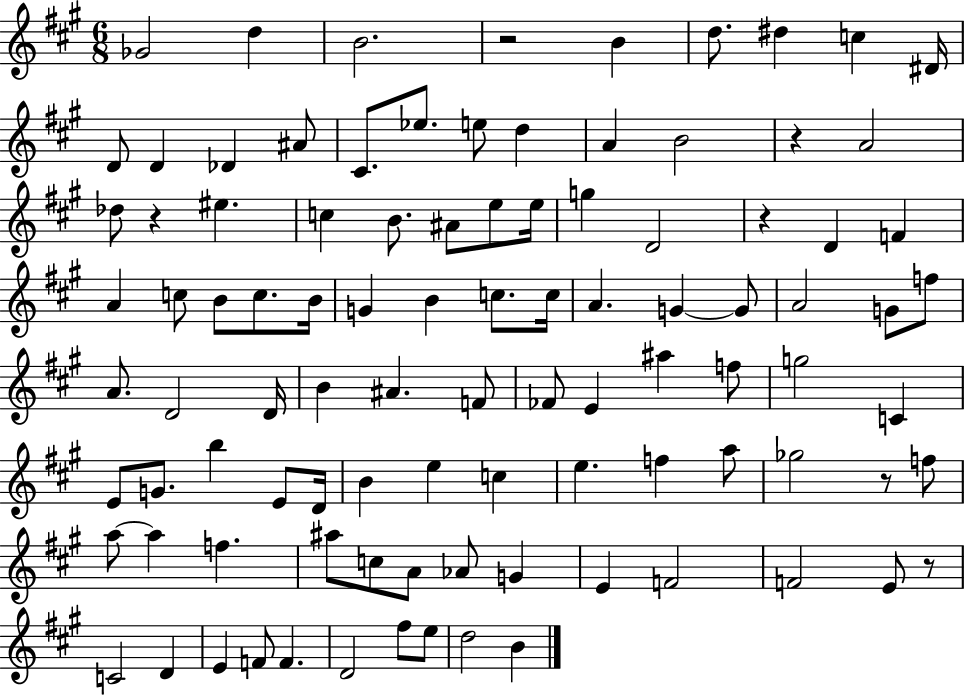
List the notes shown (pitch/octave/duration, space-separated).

Gb4/h D5/q B4/h. R/h B4/q D5/e. D#5/q C5/q D#4/s D4/e D4/q Db4/q A#4/e C#4/e. Eb5/e. E5/e D5/q A4/q B4/h R/q A4/h Db5/e R/q E#5/q. C5/q B4/e. A#4/e E5/e E5/s G5/q D4/h R/q D4/q F4/q A4/q C5/e B4/e C5/e. B4/s G4/q B4/q C5/e. C5/s A4/q. G4/q G4/e A4/h G4/e F5/e A4/e. D4/h D4/s B4/q A#4/q. F4/e Fb4/e E4/q A#5/q F5/e G5/h C4/q E4/e G4/e. B5/q E4/e D4/s B4/q E5/q C5/q E5/q. F5/q A5/e Gb5/h R/e F5/e A5/e A5/q F5/q. A#5/e C5/e A4/e Ab4/e G4/q E4/q F4/h F4/h E4/e R/e C4/h D4/q E4/q F4/e F4/q. D4/h F#5/e E5/e D5/h B4/q